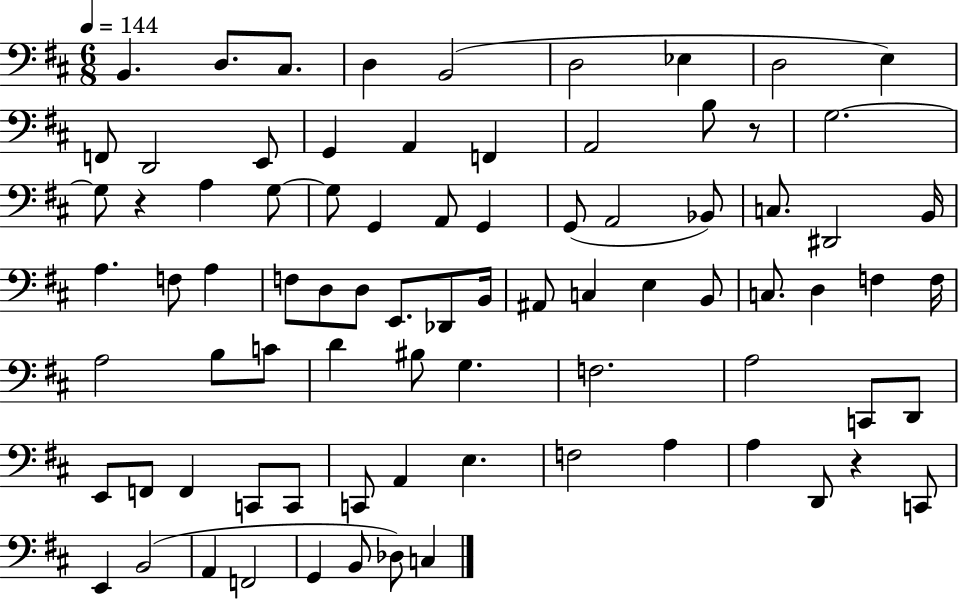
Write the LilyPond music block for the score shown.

{
  \clef bass
  \numericTimeSignature
  \time 6/8
  \key d \major
  \tempo 4 = 144
  b,4. d8. cis8. | d4 b,2( | d2 ees4 | d2 e4) | \break f,8 d,2 e,8 | g,4 a,4 f,4 | a,2 b8 r8 | g2.~ | \break g8 r4 a4 g8~ | g8 g,4 a,8 g,4 | g,8( a,2 bes,8) | c8. dis,2 b,16 | \break a4. f8 a4 | f8 d8 d8 e,8. des,8 b,16 | ais,8 c4 e4 b,8 | c8. d4 f4 f16 | \break a2 b8 c'8 | d'4 bis8 g4. | f2. | a2 c,8 d,8 | \break e,8 f,8 f,4 c,8 c,8 | c,8 a,4 e4. | f2 a4 | a4 d,8 r4 c,8 | \break e,4 b,2( | a,4 f,2 | g,4 b,8 des8) c4 | \bar "|."
}